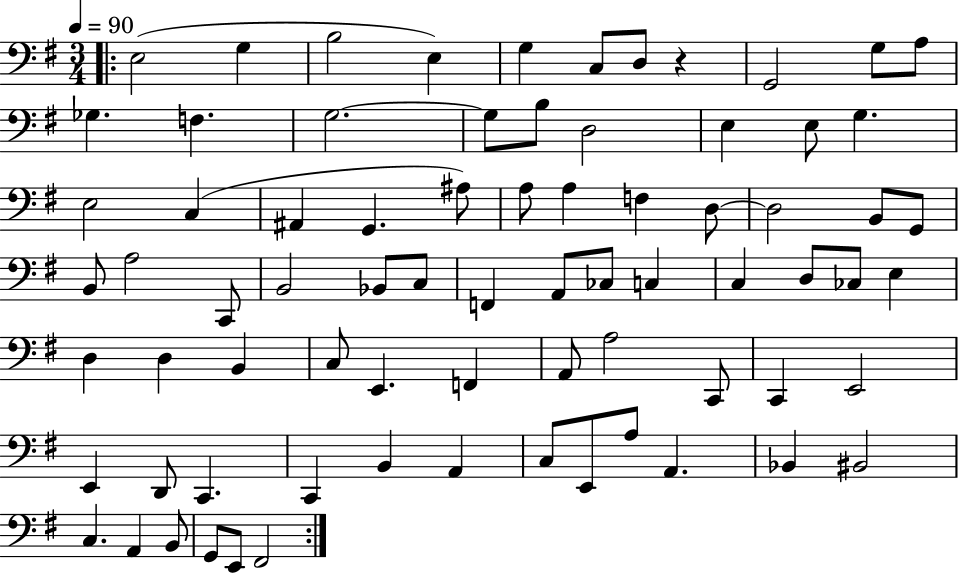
E3/h G3/q B3/h E3/q G3/q C3/e D3/e R/q G2/h G3/e A3/e Gb3/q. F3/q. G3/h. G3/e B3/e D3/h E3/q E3/e G3/q. E3/h C3/q A#2/q G2/q. A#3/e A3/e A3/q F3/q D3/e D3/h B2/e G2/e B2/e A3/h C2/e B2/h Bb2/e C3/e F2/q A2/e Cb3/e C3/q C3/q D3/e Cb3/e E3/q D3/q D3/q B2/q C3/e E2/q. F2/q A2/e A3/h C2/e C2/q E2/h E2/q D2/e C2/q. C2/q B2/q A2/q C3/e E2/e A3/e A2/q. Bb2/q B#2/h C3/q. A2/q B2/e G2/e E2/e F#2/h